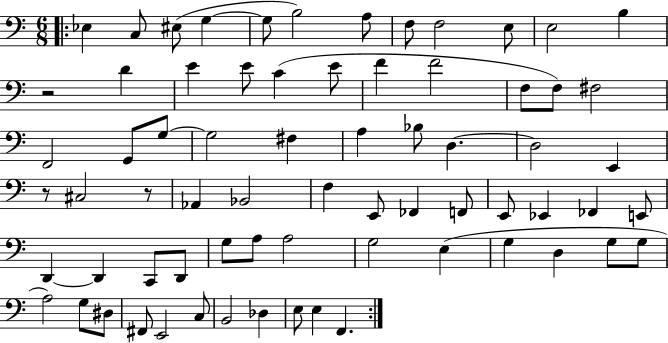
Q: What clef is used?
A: bass